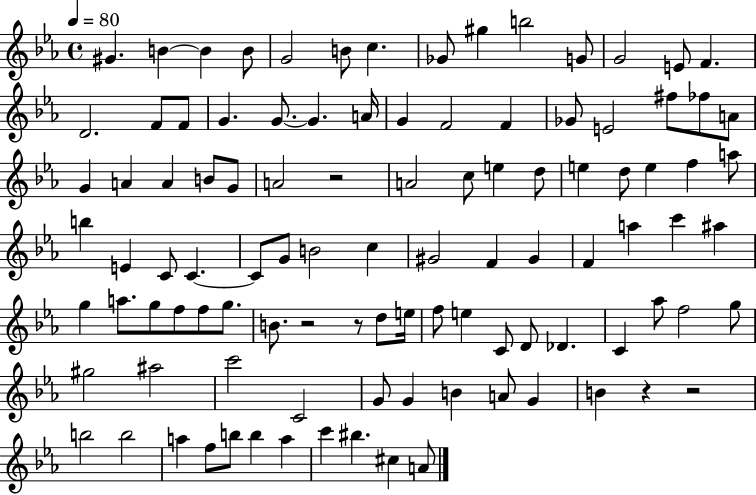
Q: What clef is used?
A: treble